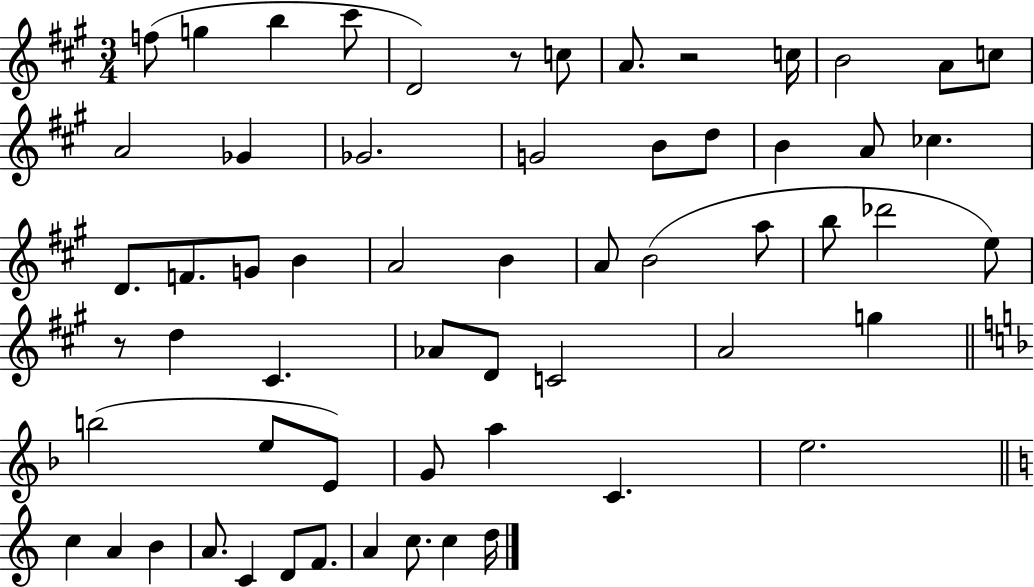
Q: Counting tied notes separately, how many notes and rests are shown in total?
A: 60